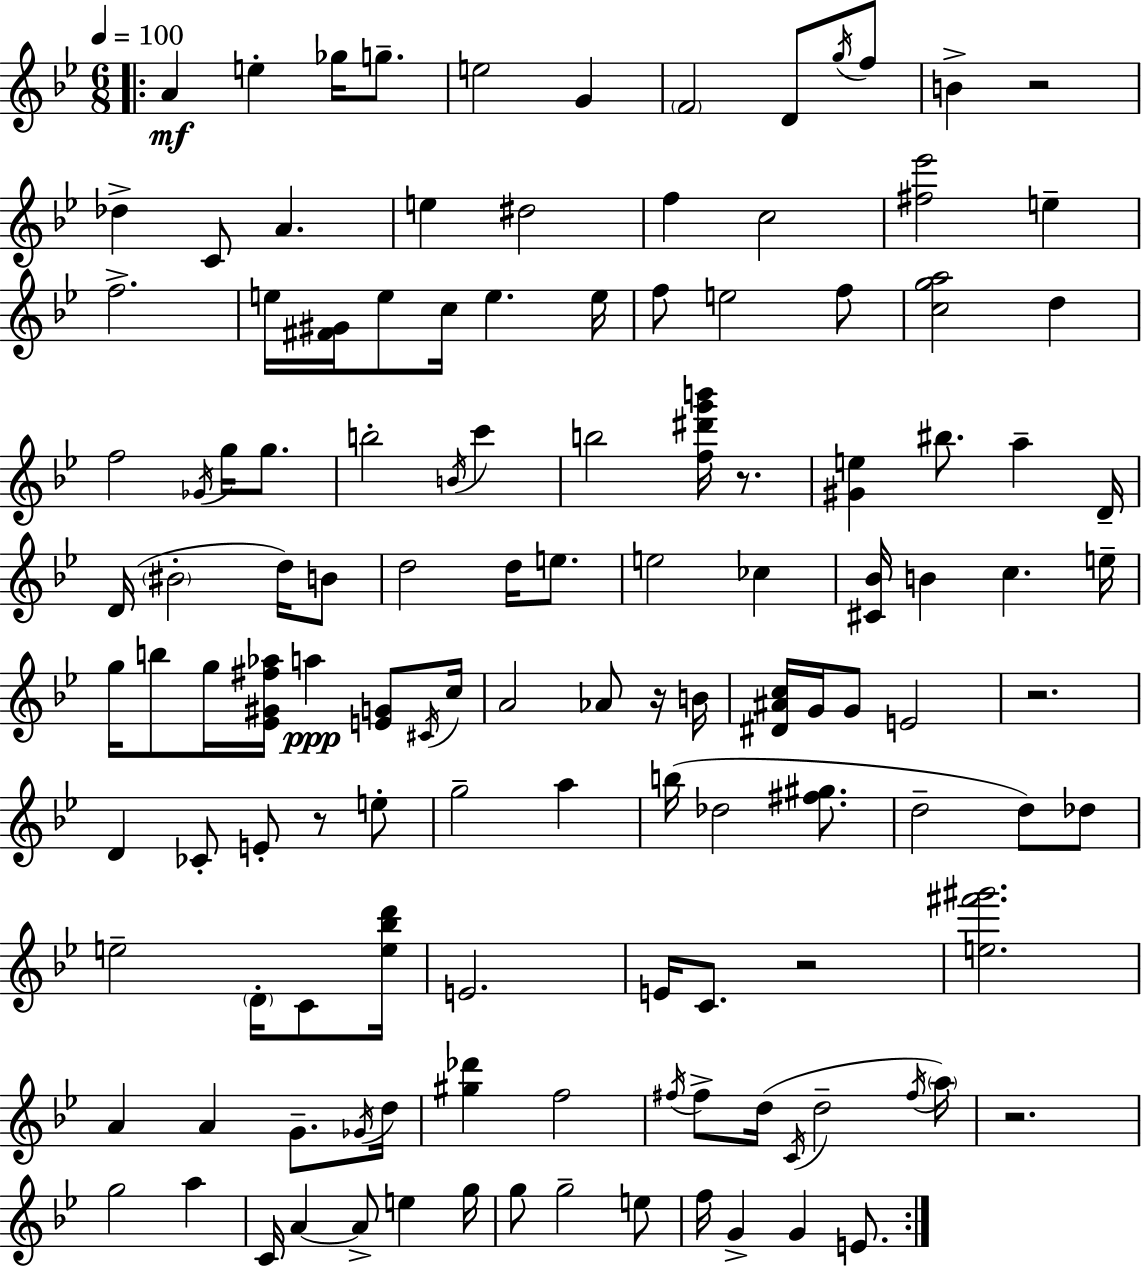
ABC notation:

X:1
T:
M:6/8
L:1/8
Q:1/4=100
K:Gm
|: !mf!A2 .=e2 _g/2 !tenuto!=g3/2 | =e4 G2 | F4 D {/g/2} f | !accent!=B2 z4 |
!accent!_d2 C A3 | =e2 ^d4 | f2 c4 | [^fe']4 !tenuto!=e2 |
!accent!f6 | =e/2 [^F^G]/2 =e c/2 =e3 =e/2 | f =e4 f | [cga]4 d2 |
f4 {/_G/2} =g/2 =g3/2 | .=b4 {/=B/2} c'2 | =b4 [f^d'g'=b']/2 z3/2 | [^G=e]2 ^b3/2 !tenuto!a2 !tenuto!D/2 |
(D/2 .^B4 d/2) =B | d4 d/2 =e3/2 | =e4 _c2 | [^CB]/2 =B2 =c3 !tenuto!=e/2 |
g/2 =b g/2 [E^G^f_a]/2 !ppp!=a2 [=E=G] {/^C/2} =c/2 | A4 _A z/2 =B/2 | [^D^Ac]/2 G/2 G =E4 | z6 |
D2 ._C .=E z .=e | !tenuto!g4 a2 | (=b/2 _d4 [^f^g]3/2 | !tenuto!d4 d) _d |
!tenuto!=e4 .D/2 C [=ebd']/2 | =E6 | =E/2 C3/2 z4 | [=e^f'^g']6 |
A2 A2 !tenuto!G3/2 {/_G/2} d/2 | [^g_d']2 f4 | {/^f/2} !accent!^f (d/2 {/C/2} !tenuto!d4 {/^f/2} a/2) | z6 |
g4 a2 | C/2 A2- !accent!A =e2 g/2 | g !tenuto!g4 =e | f/2 !accent!G2 G2 =E3/2 :|